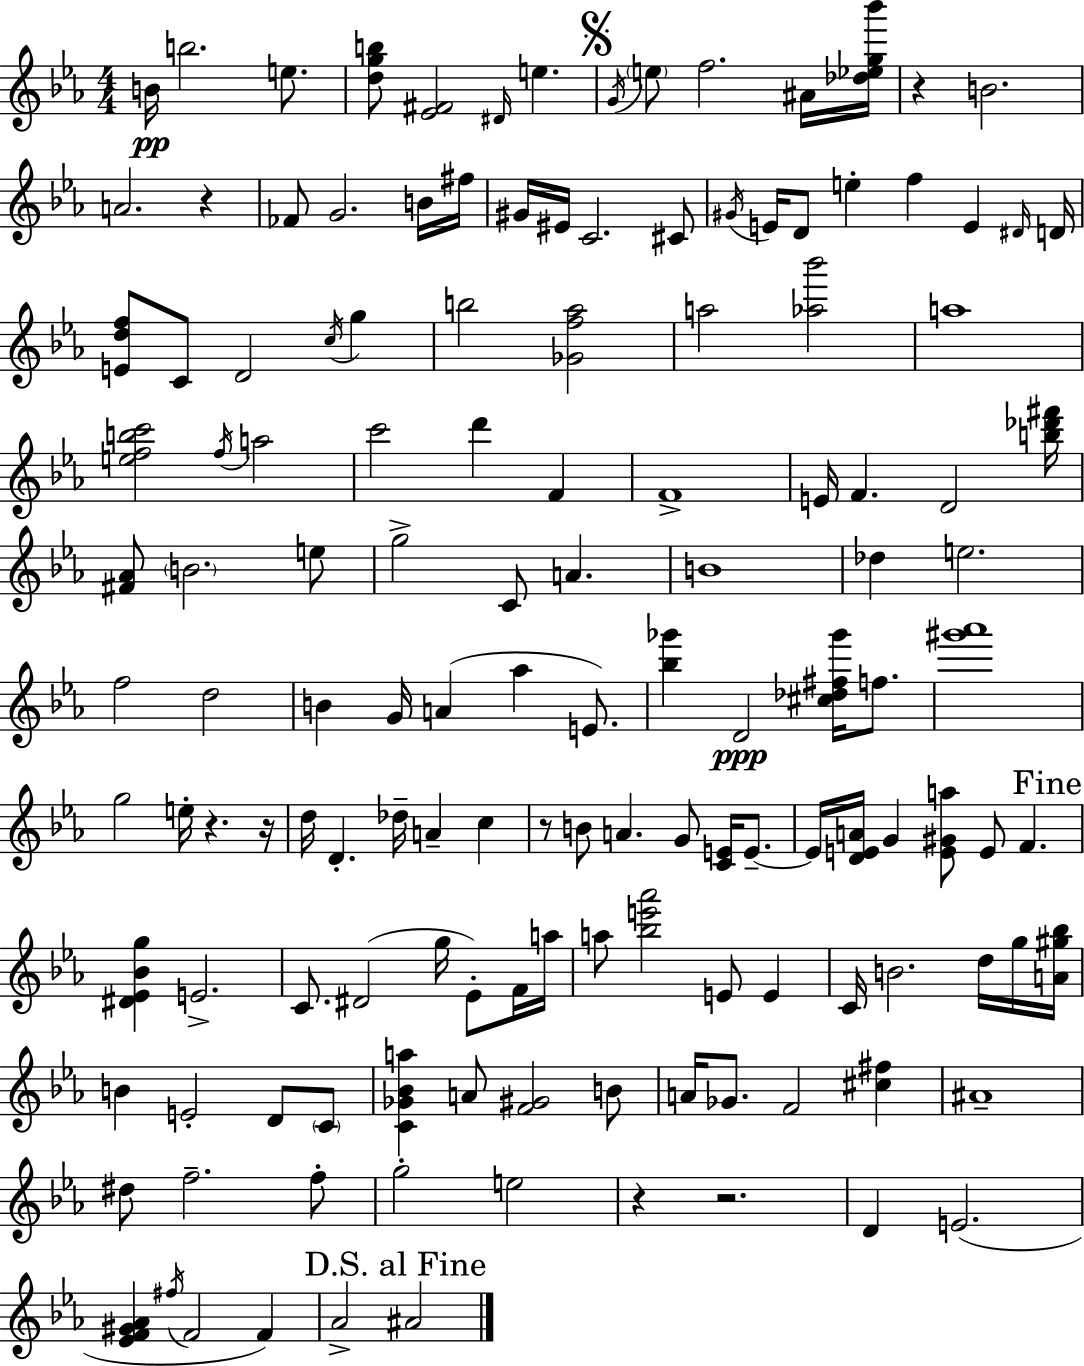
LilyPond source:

{
  \clef treble
  \numericTimeSignature
  \time 4/4
  \key c \minor
  b'16\pp b''2. e''8. | <d'' g'' b''>8 <ees' fis'>2 \grace { dis'16 } e''4. | \mark \markup { \musicglyph "scripts.segno" } \acciaccatura { g'16 } \parenthesize e''8 f''2. ais'16 <des'' ees'' g'' bes'''>16 | r4 b'2. | \break a'2. r4 | fes'8 g'2. b'16 fis''16 | gis'16 eis'16 c'2. cis'8 | \acciaccatura { gis'16 } e'16 d'8 e''4-. f''4 e'4 \grace { dis'16 } d'16 | \break <e' d'' f''>8 c'8 d'2 \acciaccatura { c''16 } g''4 | b''2 <ges' f'' aes''>2 | a''2 <aes'' bes'''>2 | a''1 | \break <e'' f'' b'' c'''>2 \acciaccatura { f''16 } a''2 | c'''2 d'''4 f'4 | f'1-> | e'16 f'4. d'2 <b'' des''' fis'''>16 | \break <fis' aes'>8 \parenthesize b'2. e''8 | g''2-> c'8 a'4. | b'1 | des''4 e''2. | \break f''2 d''2 | b'4 g'16 a'4( aes''4 e'8.) | <bes'' ges'''>4 d'2\ppp <cis'' des'' fis'' ges'''>16 f''8. | <gis''' aes'''>1 | \break g''2 e''16-. r4. r16 | d''16 d'4.-. des''16-- a'4-- c''4 | r8 b'8 a'4. g'8 <c' e'>16 e'8.--~ | e'16 <d' e' a'>16 g'4 <e' gis' a''>8 e'8 f'4. | \break \once \override Score.RehearsalMark.break-visibility = #begin-of-line-invisible \once \override Score.RehearsalMark.self-alignment-X = #RIGHT \mark "Fine" <dis' ees' bes' g''>4 e'2.-> | c'8. dis'2( g''16 ees'8-.) f'16 a''16 | a''8 <bes'' e''' aes'''>2 e'8 e'4 | c'16 b'2. d''16 g''16 <a' gis'' bes''>16 | \break b'4 e'2-. d'8 \parenthesize c'8 | <c' ges' bes' a''>4 a'8 <f' gis'>2 b'8 | a'16 ges'8. f'2 <cis'' fis''>4 | ais'1-- | \break dis''8 f''2.-- f''8-. | g''2-. e''2 | r4 r2. | d'4 e'2.( | \break <ees' f' gis' aes'>4 \acciaccatura { fis''16 } f'2 f'4) | aes'2-> ais'2 | \once \override Score.RehearsalMark.break-visibility = #begin-of-line-invisible \once \override Score.RehearsalMark.self-alignment-X = #RIGHT \mark "D.S. al Fine" \bar "|."
}